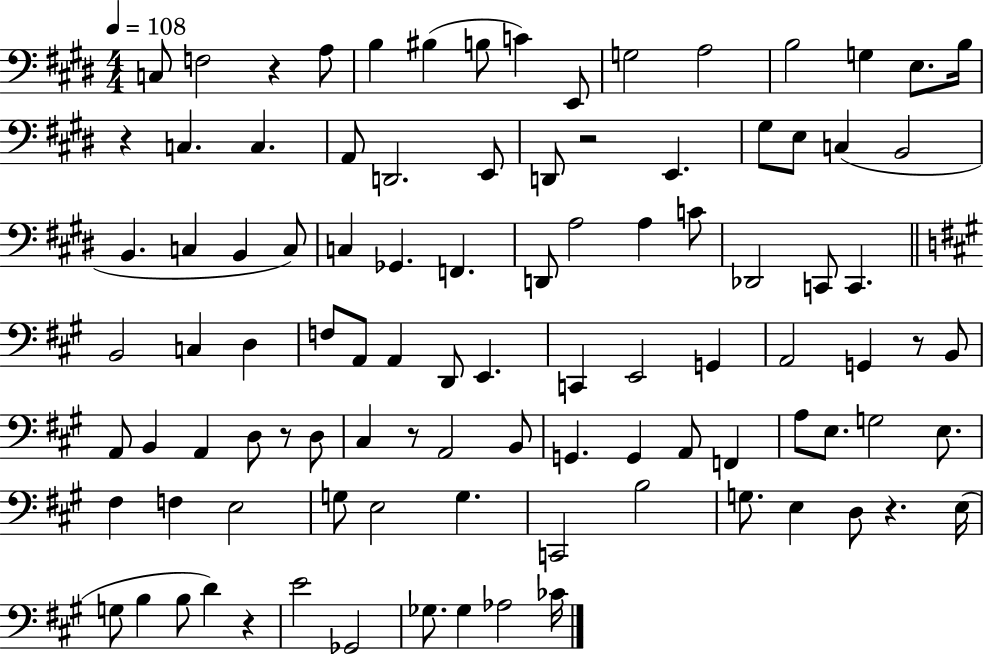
X:1
T:
M:4/4
L:1/8
Q:1/4=108
K:E clef=bass
=C, =F,4 z2 A, | B,2 (^B,2 =B, =C2) E,, | =G,4 A,4 | B,4 =G,2 E,3/2 B,/2 |
z2 =C,3 =C,3 | A,, =D,,6 E,, | =D,, z4 E,,3 | G, E, (=C,2 B,,4 |
B,,3 =C,2 B,,2 =C,) | =C,2 _G,,3 =F,,3 | =D,, A,4 A,2 =C | _D,,4 =C,, =C,,3 ||
K:A clef=bass
B,,4 =C,2 D,2 | =F, A,, A,,2 D,, E,,3 | =C,,2 E,,4 =G,,2 | A,,4 =G,,2 z B,, |
A,, B,,2 A,,2 D, z D, | C,2 z A,,4 B,, | =G,,3 =G,,2 A,, =F,,2 | A, E,3/2 =G,4 E,3/2 |
F,2 =F,2 E,4 | =G, E,4 =G,3 | =C,,4 B,4 | =G,3/2 E,2 D, z3 (E,/2 |
=G, B,2 B, D2) z2 | E4 _G,,4 | _G,3/2 _G,2 _A,4 _C/2 |]